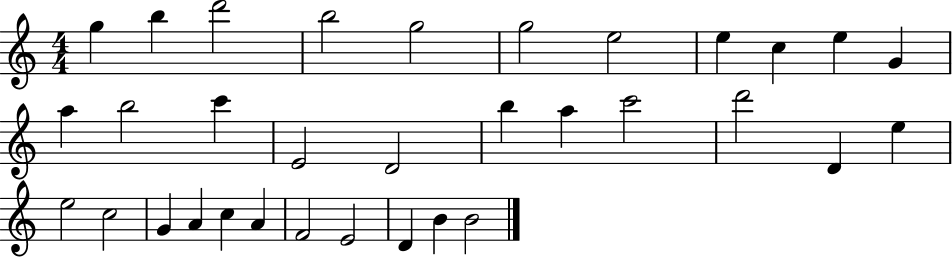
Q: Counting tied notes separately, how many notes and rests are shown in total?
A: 33